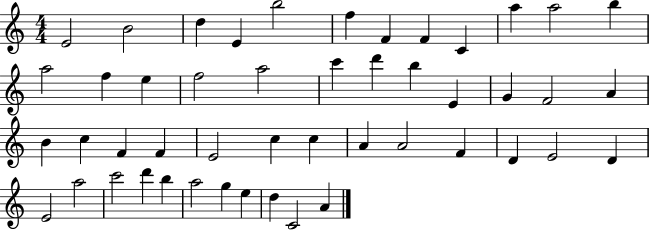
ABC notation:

X:1
T:
M:4/4
L:1/8
K:C
E4 B4 | d2 E2 b4 | f2 F2 F2 C2 | a2 a4 b2 |
a4 f2 e2 | f4 a4 | c'2 d'2 b2 E2 | G2 F4 A2 |
B2 c2 F2 F2 | E4 c2 c2 | A2 A4 F2 | D2 E4 D2 |
E4 a4 | c'4 d'2 b2 | a4 g2 e2 | d2 C4 A2 |]